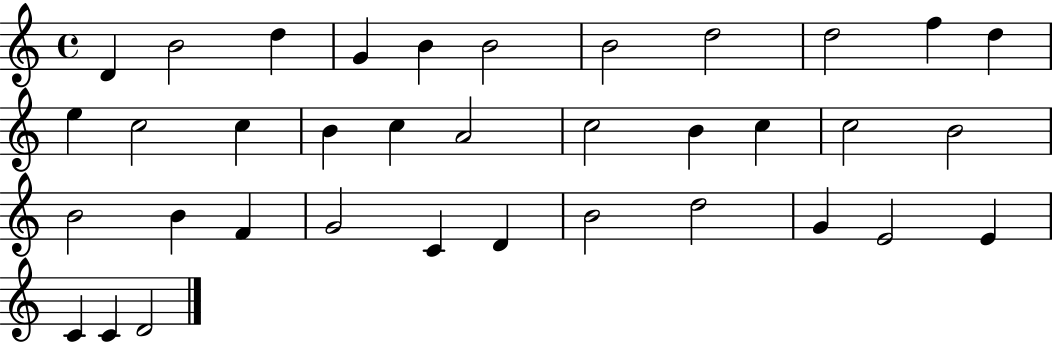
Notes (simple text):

D4/q B4/h D5/q G4/q B4/q B4/h B4/h D5/h D5/h F5/q D5/q E5/q C5/h C5/q B4/q C5/q A4/h C5/h B4/q C5/q C5/h B4/h B4/h B4/q F4/q G4/h C4/q D4/q B4/h D5/h G4/q E4/h E4/q C4/q C4/q D4/h